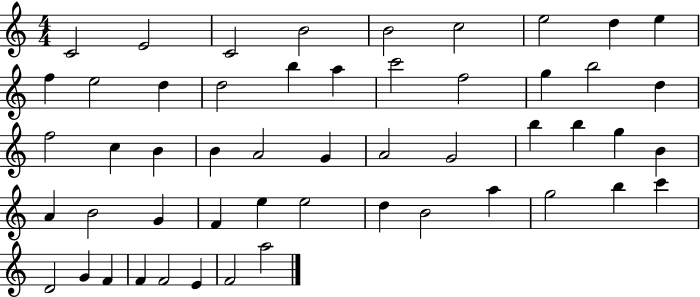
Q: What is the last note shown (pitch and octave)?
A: A5